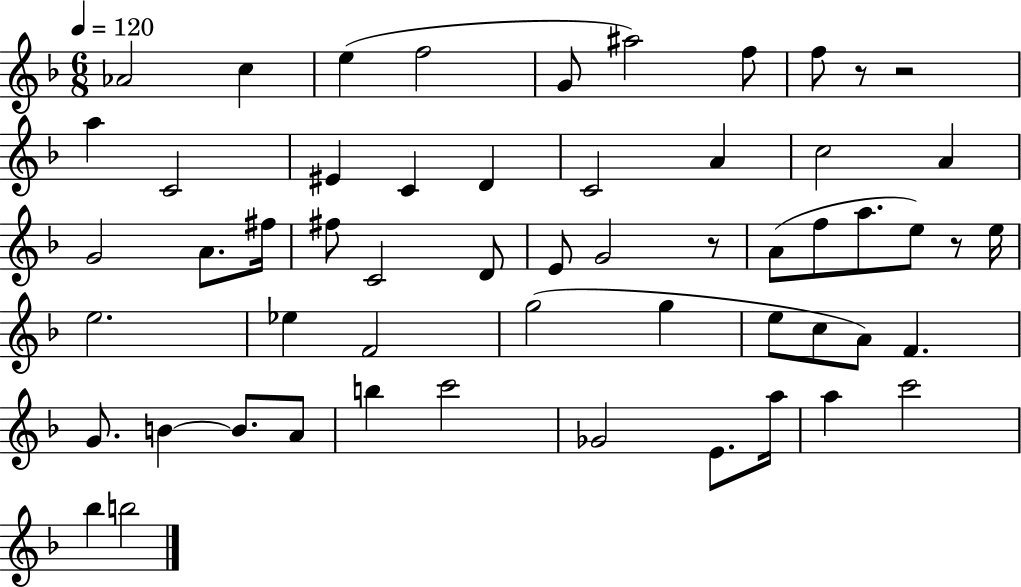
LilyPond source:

{
  \clef treble
  \numericTimeSignature
  \time 6/8
  \key f \major
  \tempo 4 = 120
  aes'2 c''4 | e''4( f''2 | g'8 ais''2) f''8 | f''8 r8 r2 | \break a''4 c'2 | eis'4 c'4 d'4 | c'2 a'4 | c''2 a'4 | \break g'2 a'8. fis''16 | fis''8 c'2 d'8 | e'8 g'2 r8 | a'8( f''8 a''8. e''8) r8 e''16 | \break e''2. | ees''4 f'2 | g''2( g''4 | e''8 c''8 a'8) f'4. | \break g'8. b'4~ b'8. a'8 | b''4 c'''2 | ges'2 e'8. a''16 | a''4 c'''2 | \break bes''4 b''2 | \bar "|."
}